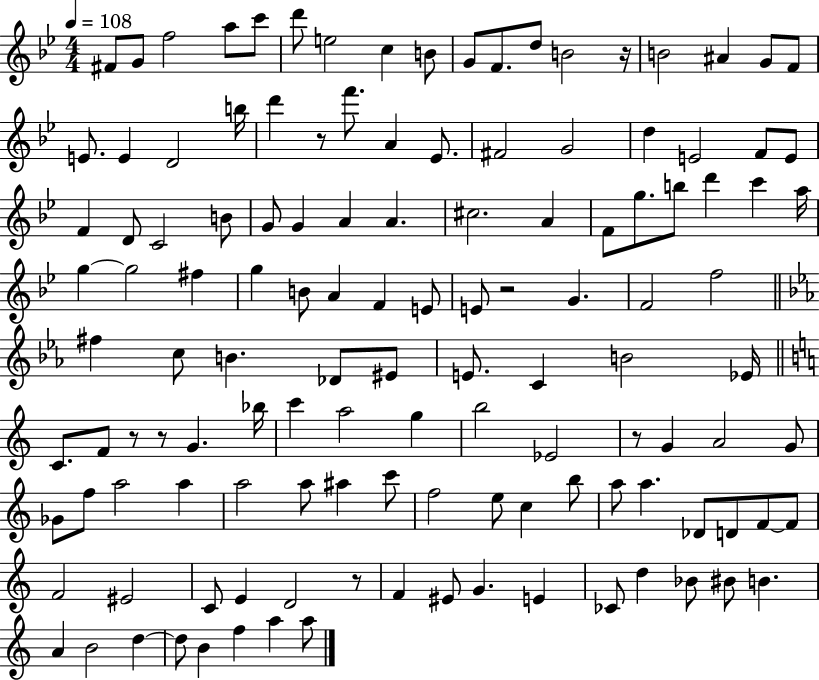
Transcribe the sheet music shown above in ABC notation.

X:1
T:
M:4/4
L:1/8
Q:1/4=108
K:Bb
^F G =f4 a c' | d' =e4 c2 =B | G F3/2 d =B4 z/2 | =B4 ^A2 G F |
=E3/2 =E2 D4 =b/2 | d'2 z f'3/2 A2 E3/2 | ^F4 G4 | d2 =E4 F =E |
F2 D C4 =B | G G2 A2 A3 | ^c6 A2 | F g3/2 =b d'2 c'2 a/2 |
g2- g4 ^f2 | g2 =B A2 F2 =E | =E z4 G3 | F4 f4 ||
K:Eb
^f2 c =B3 _D ^E | =E3/2 C2 =B4 _E/2 ||
K:C
C3/2 F z z G3 _b/2 | c'2 a4 g2 | b4 _E4 | z G2 A4 G |
_G f a4 a2 | a4 a ^a2 c' | f4 e c2 b | a a3 _D =D F- F |
F4 ^E4 | C E2 D4 z | F2 ^E G3 =E2 | _C d2 _B ^B =B3 |
A2 B4 d2- | d B2 f2 a2 a |]